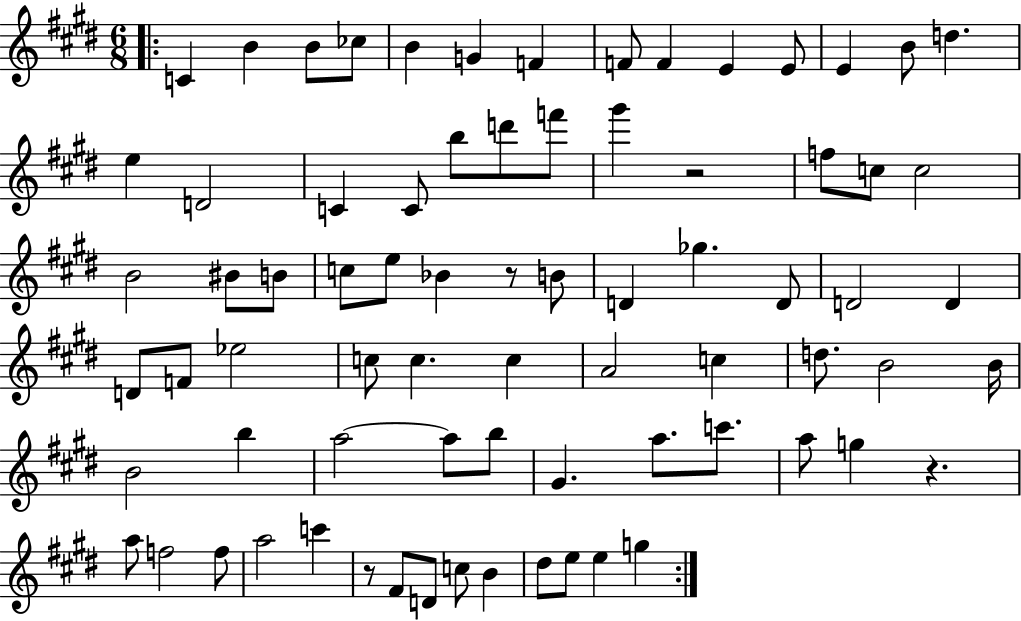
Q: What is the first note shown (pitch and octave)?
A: C4